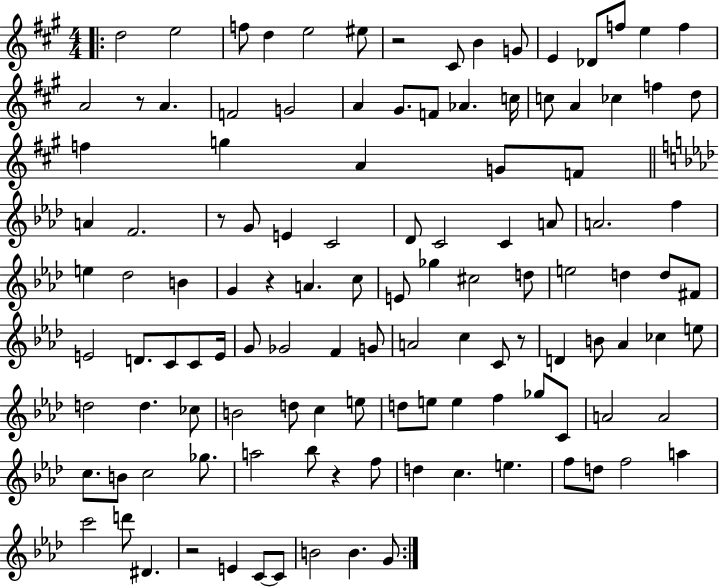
{
  \clef treble
  \numericTimeSignature
  \time 4/4
  \key a \major
  \repeat volta 2 { \bar ".|:" d''2 e''2 | f''8 d''4 e''2 eis''8 | r2 cis'8 b'4 g'8 | e'4 des'8 f''8 e''4 f''4 | \break a'2 r8 a'4. | f'2 g'2 | a'4 gis'8. f'8 aes'4. c''16 | c''8 a'4 ces''4 f''4 d''8 | \break f''4 g''4 a'4 g'8 f'8 | \bar "||" \break \key aes \major a'4 f'2. | r8 g'8 e'4 c'2 | des'8 c'2 c'4 a'8 | a'2. f''4 | \break e''4 des''2 b'4 | g'4 r4 a'4. c''8 | e'8 ges''4 cis''2 d''8 | e''2 d''4 d''8 fis'8 | \break e'2 d'8. c'8 c'8 e'16 | g'8 ges'2 f'4 g'8 | a'2 c''4 c'8 r8 | d'4 b'8 aes'4 ces''4 e''8 | \break d''2 d''4. ces''8 | b'2 d''8 c''4 e''8 | d''8 e''8 e''4 f''4 ges''8 c'8 | a'2 a'2 | \break c''8. b'8 c''2 ges''8. | a''2 bes''8 r4 f''8 | d''4 c''4. e''4. | f''8 d''8 f''2 a''4 | \break c'''2 d'''8 dis'4. | r2 e'4 c'8~ c'8 | b'2 b'4. g'8 | }
}